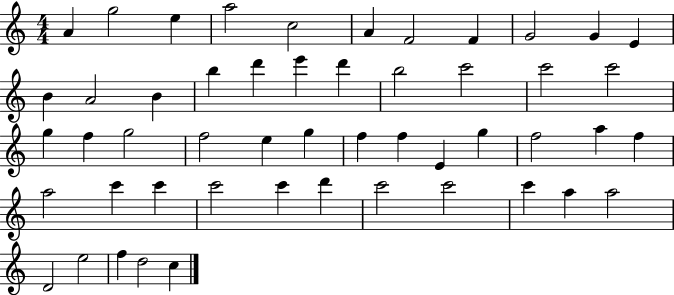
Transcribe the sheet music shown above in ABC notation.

X:1
T:
M:4/4
L:1/8
K:C
A2 g4 e2 | a4 c4 | A2 F4 F2 | G4 G2 E2 |
B2 A4 B2 | b2 d'2 e'2 d'2 | b4 c'4 | c'4 c'4 |
g2 f2 g4 | f4 e2 g2 | f2 f2 E2 g2 | f4 a2 f2 |
a4 c'2 c'2 | c'4 c'2 d'2 | c'4 c'4 | c'2 a2 a4 |
D4 e4 | f2 d4 c2 |]